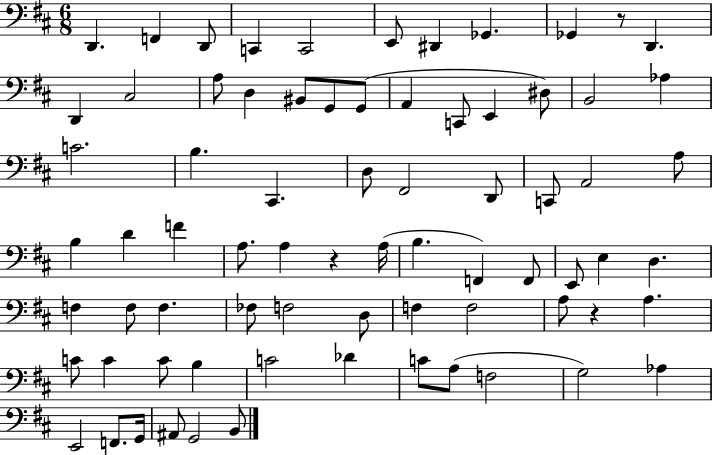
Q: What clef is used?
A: bass